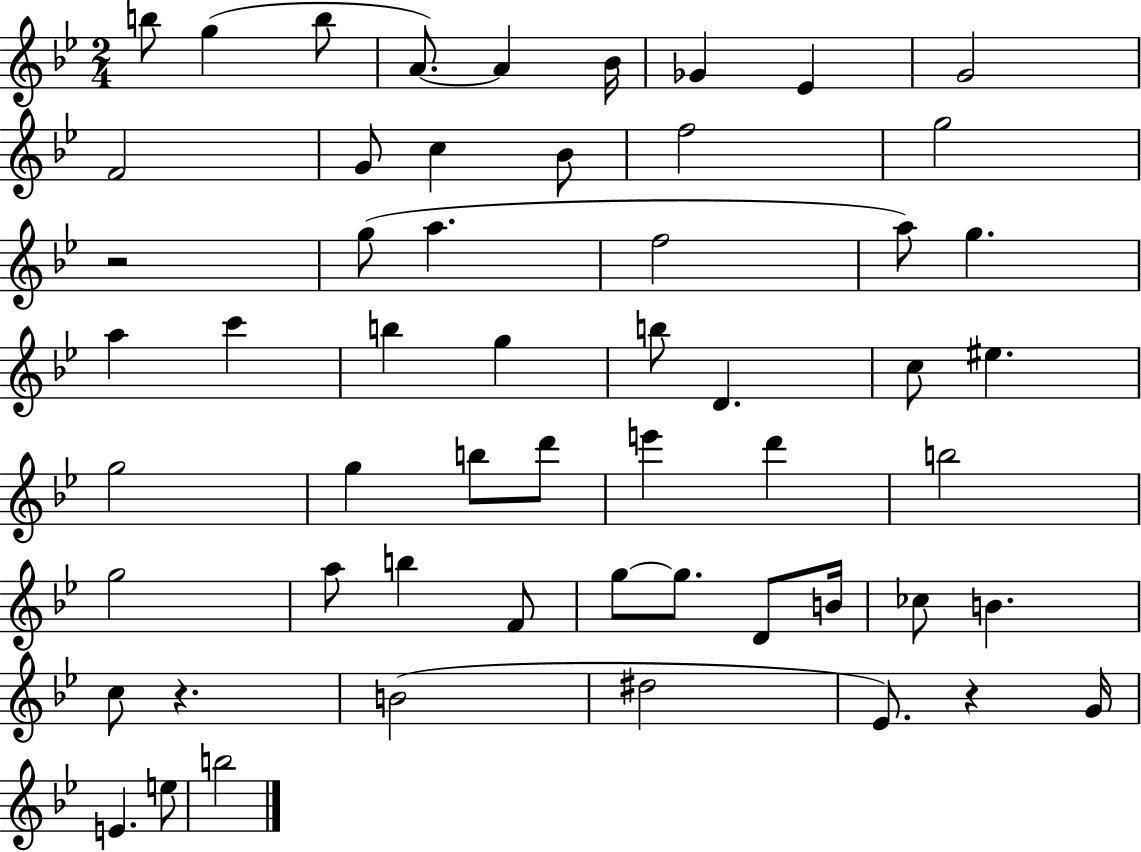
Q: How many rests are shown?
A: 3